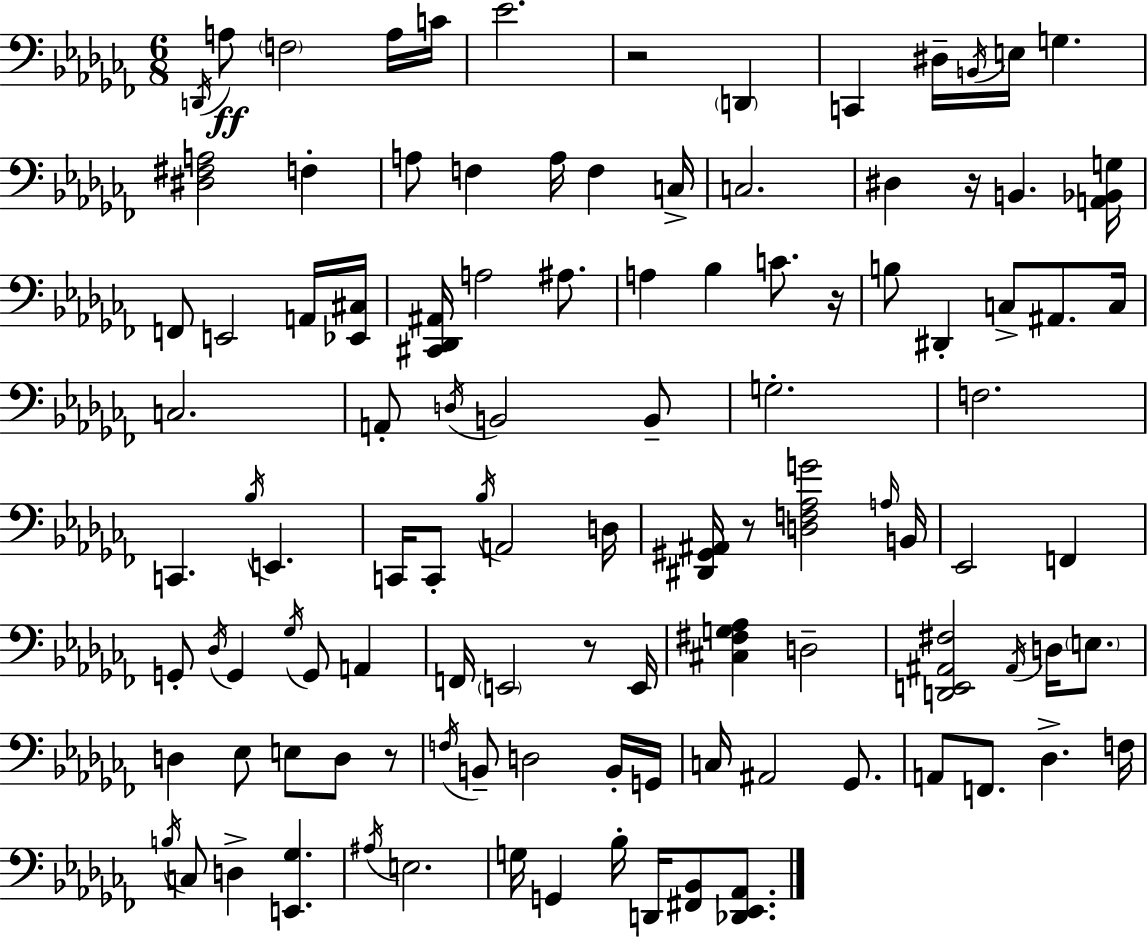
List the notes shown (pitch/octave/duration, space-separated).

{D2/s} A3/e F3/h A3/s C4/s Eb4/h. R/h D2/q C2/q D#3/s {B2/s} E3/s G3/q. [D#3,F#3,A3]/h F3/q A3/e F3/q A3/s F3/q C3/s C3/h. D#3/q R/s B2/q. [A2,Bb2,G3]/s F2/e E2/h A2/s [Eb2,C#3]/s [C#2,Db2,A#2]/s A3/h A#3/e. A3/q Bb3/q C4/e. R/s B3/e D#2/q C3/e A#2/e. C3/s C3/h. A2/e {D3/s} B2/h B2/e G3/h. F3/h. C2/q. {Bb3/s} E2/q. C2/s C2/e {Bb3/s} A2/h D3/s [D#2,G#2,A#2]/s R/e [D3,F3,Ab3,G4]/h {A3/s} B2/s Eb2/h F2/q G2/e {Db3/s} G2/q {Gb3/s} G2/e A2/q F2/s E2/h R/e E2/s [C#3,F#3,G3,Ab3]/q D3/h [D2,E2,A#2,F#3]/h {A#2/s} D3/s E3/e. D3/q Eb3/e E3/e D3/e R/e {F3/s} B2/e D3/h B2/s G2/s C3/s A#2/h Gb2/e. A2/e F2/e. Db3/q. F3/s {B3/s} C3/e D3/q [E2,Gb3]/q. {A#3/s} E3/h. G3/s G2/q Bb3/s D2/s [F#2,Bb2]/e [Db2,Eb2,Ab2]/e.